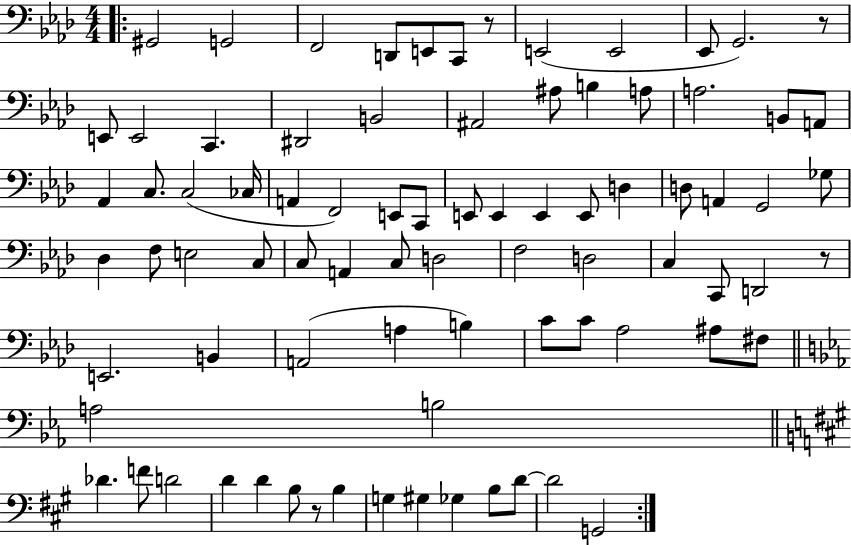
{
  \clef bass
  \numericTimeSignature
  \time 4/4
  \key aes \major
  \repeat volta 2 { \bar ".|:" gis,2 g,2 | f,2 d,8 e,8 c,8 r8 | e,2( e,2 | ees,8 g,2.) r8 | \break e,8 e,2 c,4. | dis,2 b,2 | ais,2 ais8 b4 a8 | a2. b,8 a,8 | \break aes,4 c8. c2( ces16 | a,4 f,2) e,8 c,8 | e,8 e,4 e,4 e,8 d4 | d8 a,4 g,2 ges8 | \break des4 f8 e2 c8 | c8 a,4 c8 d2 | f2 d2 | c4 c,8 d,2 r8 | \break e,2. b,4 | a,2( a4 b4) | c'8 c'8 aes2 ais8 fis8 | \bar "||" \break \key c \minor a2 b2 | \bar "||" \break \key a \major des'4. f'8 d'2 | d'4 d'4 b8 r8 b4 | g4 gis4 ges4 b8 d'8~ | d'2 g,2 | \break }
}